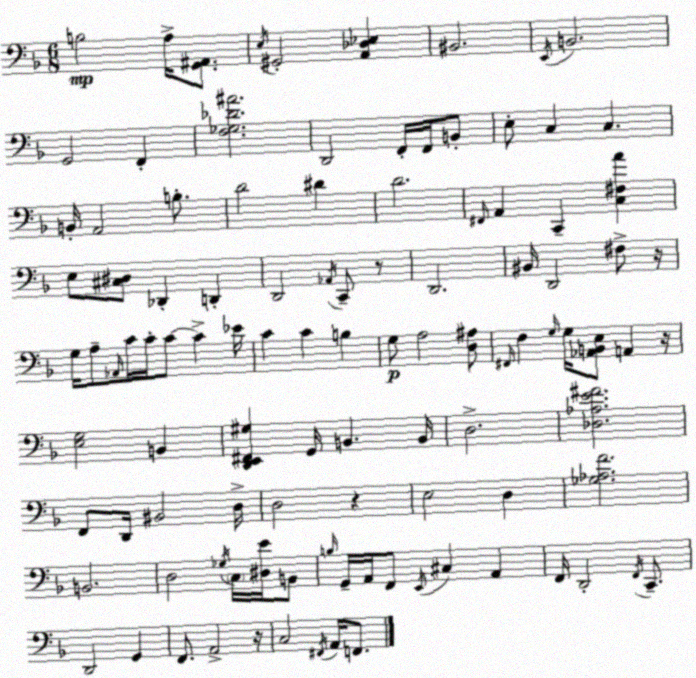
X:1
T:
M:6/8
L:1/8
K:F clef=bass
!mp!=B,4 !accent!A,/2 [G,,^A,,]3/2 | {/E,/2} .^G,,4 [A,,_D,_E,]2 | ^B,,6 | {/E,,/2} =B,,6 |
G,,4 .F,,2 | [F,_G,_D^A]6 | D,,4 .F,,/2 F,,/2 .=B,, | .E, C,2 C,3 |
.=B,,/2 A,,4 .=B,3/2 | D4 ^D2 | D6 | {^F,,/2} A,,2 !tenuto!C,,2 [C,^F,A]2 |
E, [^C,^D,] ._D,,2 .=D,,2 | D,,4 {/_A,,/2} !tenuto!C,, z | D,,6 | ^B,,/2 D,,4 !accent!^F, z/2 |
G,/2 !tenuto!A, {_A,,/2} C/2 .C/2 C- !accent!C2 _E/2 | C2 C2 =B,2 | !p!G, A,4 [D,^A,] | {^F,,/2} =F,2 {G,/2} G,/2 [_A,,=B,,E,] =A,,2 z/2 |
[E,G,]4 =B,,2 | [D,,E,,^F,,^G,]2 =G,,/2 =B,,3 =B,,/2 | !accent!D,6 | [_D,_A,E^F]6 |
F,, D,,/2 ^B,,4 !accent!D,/2 | D,4 z2 | E,4 D,2 | [_G,_A,F]6 |
=B,,6 | D,4 {/_G,/2} C,/2 [^D,E]/2 =B,, | {=B,/2} !tenuto!G,,/2 A,,/2 F,, {/E,,/2} ^C,2 A,,2 | F,,/2 .D,,4 {/F,,/2} !tenuto!C,,3/2 |
D,,4 G,,2 | F,,3/2 !accent!A,,4 z/2 | C,4 {/^F,,/2} A,,/2 =F,,3/2 |]